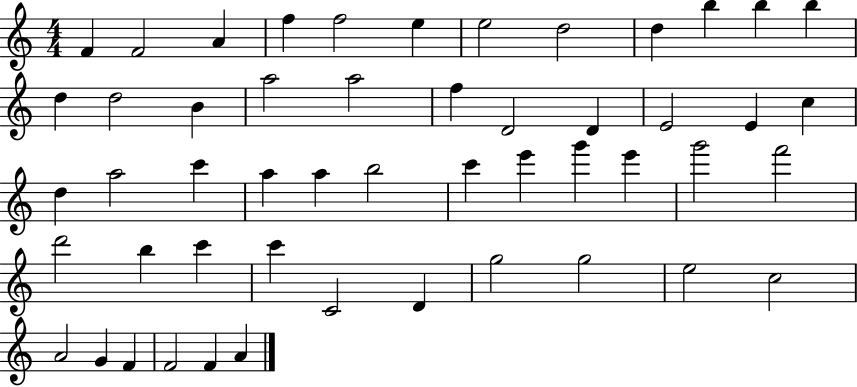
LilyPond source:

{
  \clef treble
  \numericTimeSignature
  \time 4/4
  \key c \major
  f'4 f'2 a'4 | f''4 f''2 e''4 | e''2 d''2 | d''4 b''4 b''4 b''4 | \break d''4 d''2 b'4 | a''2 a''2 | f''4 d'2 d'4 | e'2 e'4 c''4 | \break d''4 a''2 c'''4 | a''4 a''4 b''2 | c'''4 e'''4 g'''4 e'''4 | g'''2 f'''2 | \break d'''2 b''4 c'''4 | c'''4 c'2 d'4 | g''2 g''2 | e''2 c''2 | \break a'2 g'4 f'4 | f'2 f'4 a'4 | \bar "|."
}